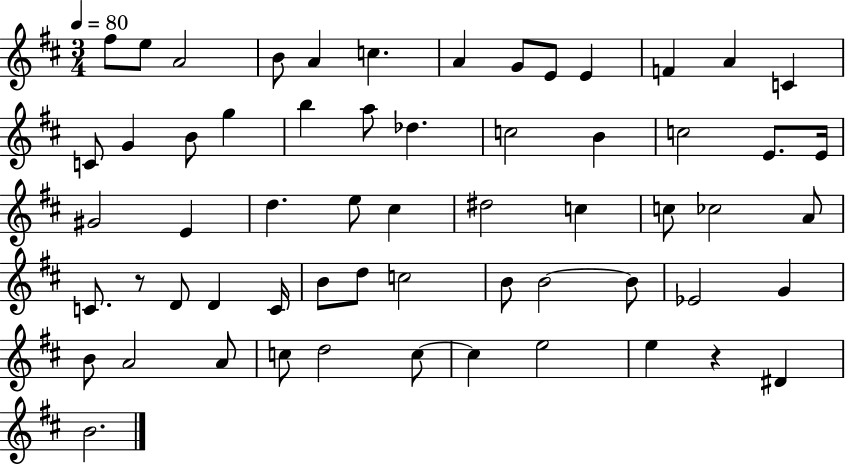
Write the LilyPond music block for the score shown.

{
  \clef treble
  \numericTimeSignature
  \time 3/4
  \key d \major
  \tempo 4 = 80
  fis''8 e''8 a'2 | b'8 a'4 c''4. | a'4 g'8 e'8 e'4 | f'4 a'4 c'4 | \break c'8 g'4 b'8 g''4 | b''4 a''8 des''4. | c''2 b'4 | c''2 e'8. e'16 | \break gis'2 e'4 | d''4. e''8 cis''4 | dis''2 c''4 | c''8 ces''2 a'8 | \break c'8. r8 d'8 d'4 c'16 | b'8 d''8 c''2 | b'8 b'2~ b'8 | ees'2 g'4 | \break b'8 a'2 a'8 | c''8 d''2 c''8~ | c''4 e''2 | e''4 r4 dis'4 | \break b'2. | \bar "|."
}